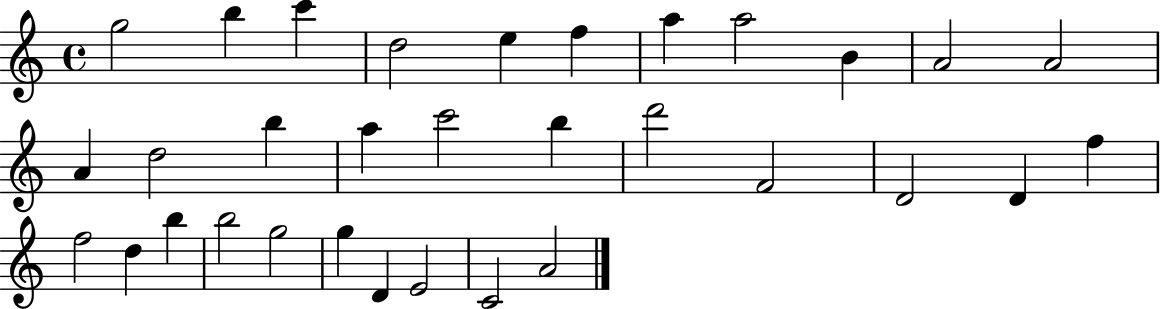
G5/h B5/q C6/q D5/h E5/q F5/q A5/q A5/h B4/q A4/h A4/h A4/q D5/h B5/q A5/q C6/h B5/q D6/h F4/h D4/h D4/q F5/q F5/h D5/q B5/q B5/h G5/h G5/q D4/q E4/h C4/h A4/h